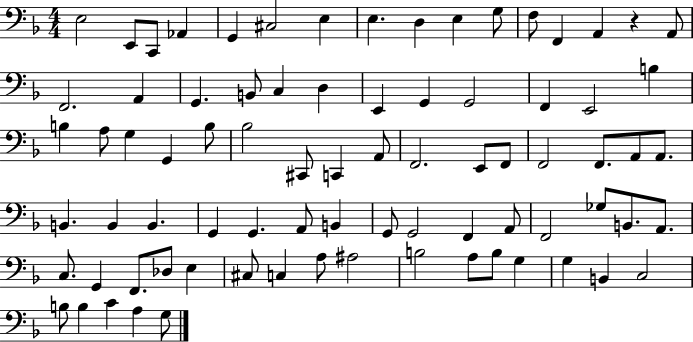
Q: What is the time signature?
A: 4/4